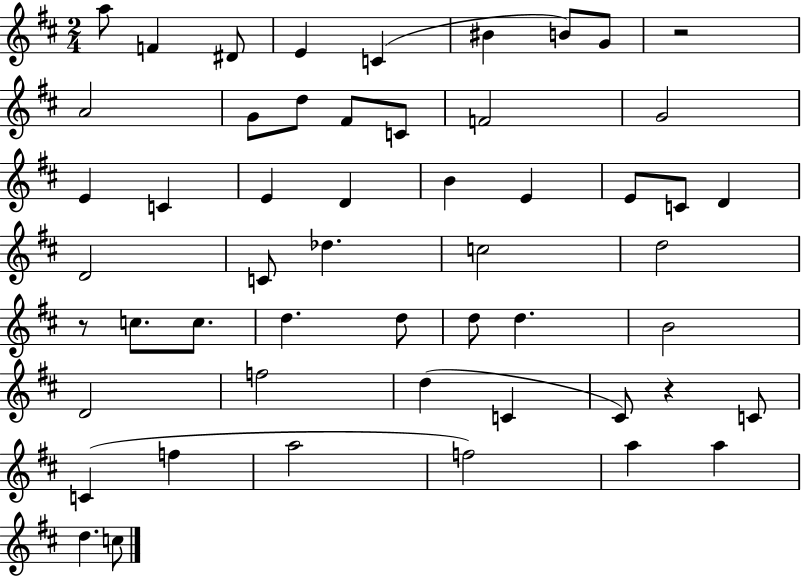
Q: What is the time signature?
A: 2/4